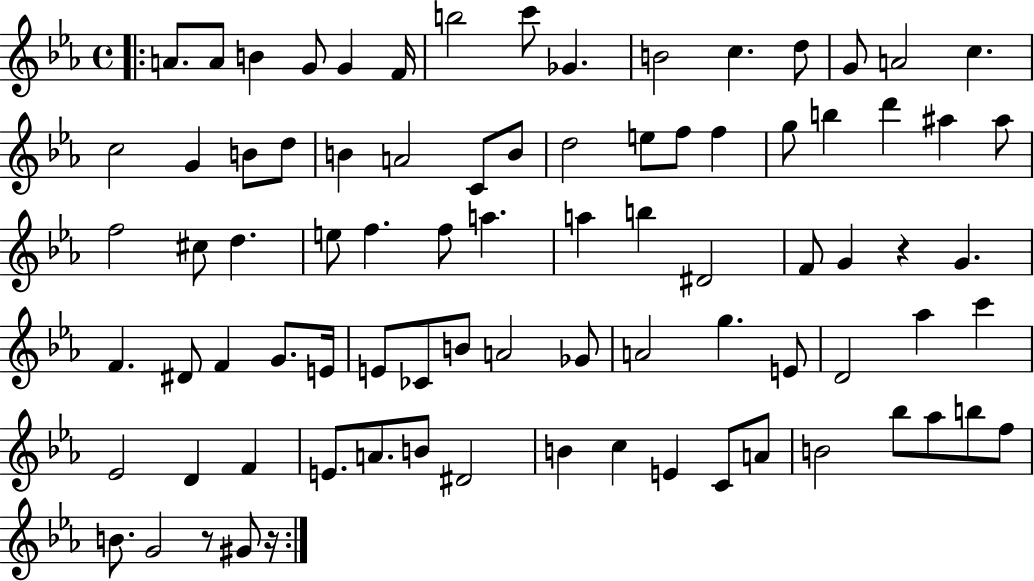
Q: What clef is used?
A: treble